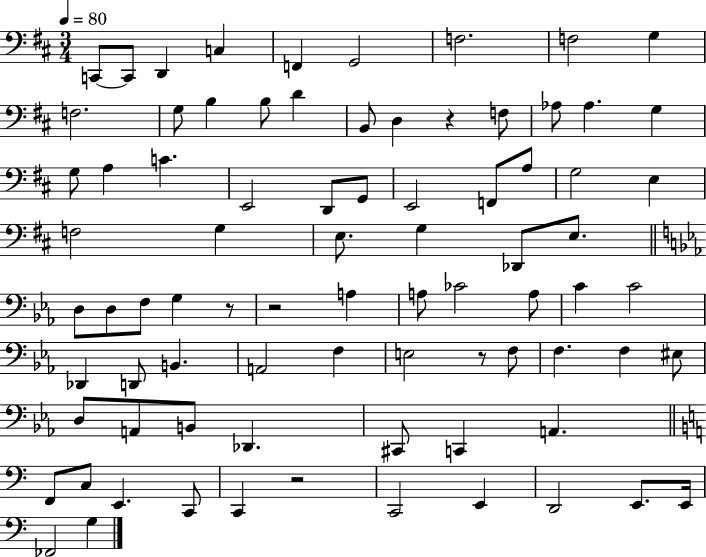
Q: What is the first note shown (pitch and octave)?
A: C2